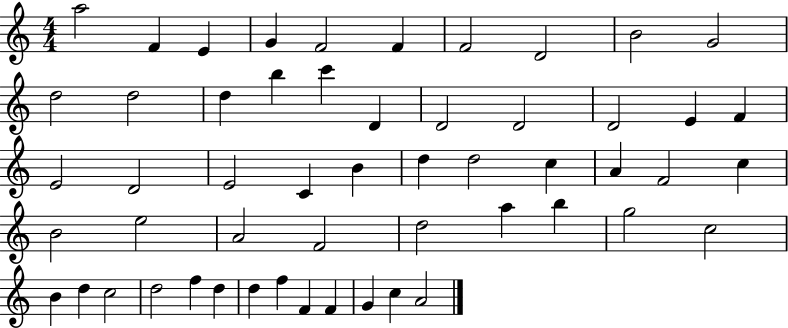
X:1
T:
M:4/4
L:1/8
K:C
a4 F2 E2 | G2 F4 F2 | F4 D4 | B4 G4 |
d4 d4 | d2 b2 c'2 D2 | D4 D4 | D4 E2 F2 |
E4 D4 | E4 C2 B2 | d2 d4 c2 | A2 F4 c2 |
B4 e4 | A4 F4 | d4 a2 b2 | g4 c4 |
B2 d2 c4 | d4 f2 d2 | d2 f2 F2 F2 | G2 c2 A4 |]